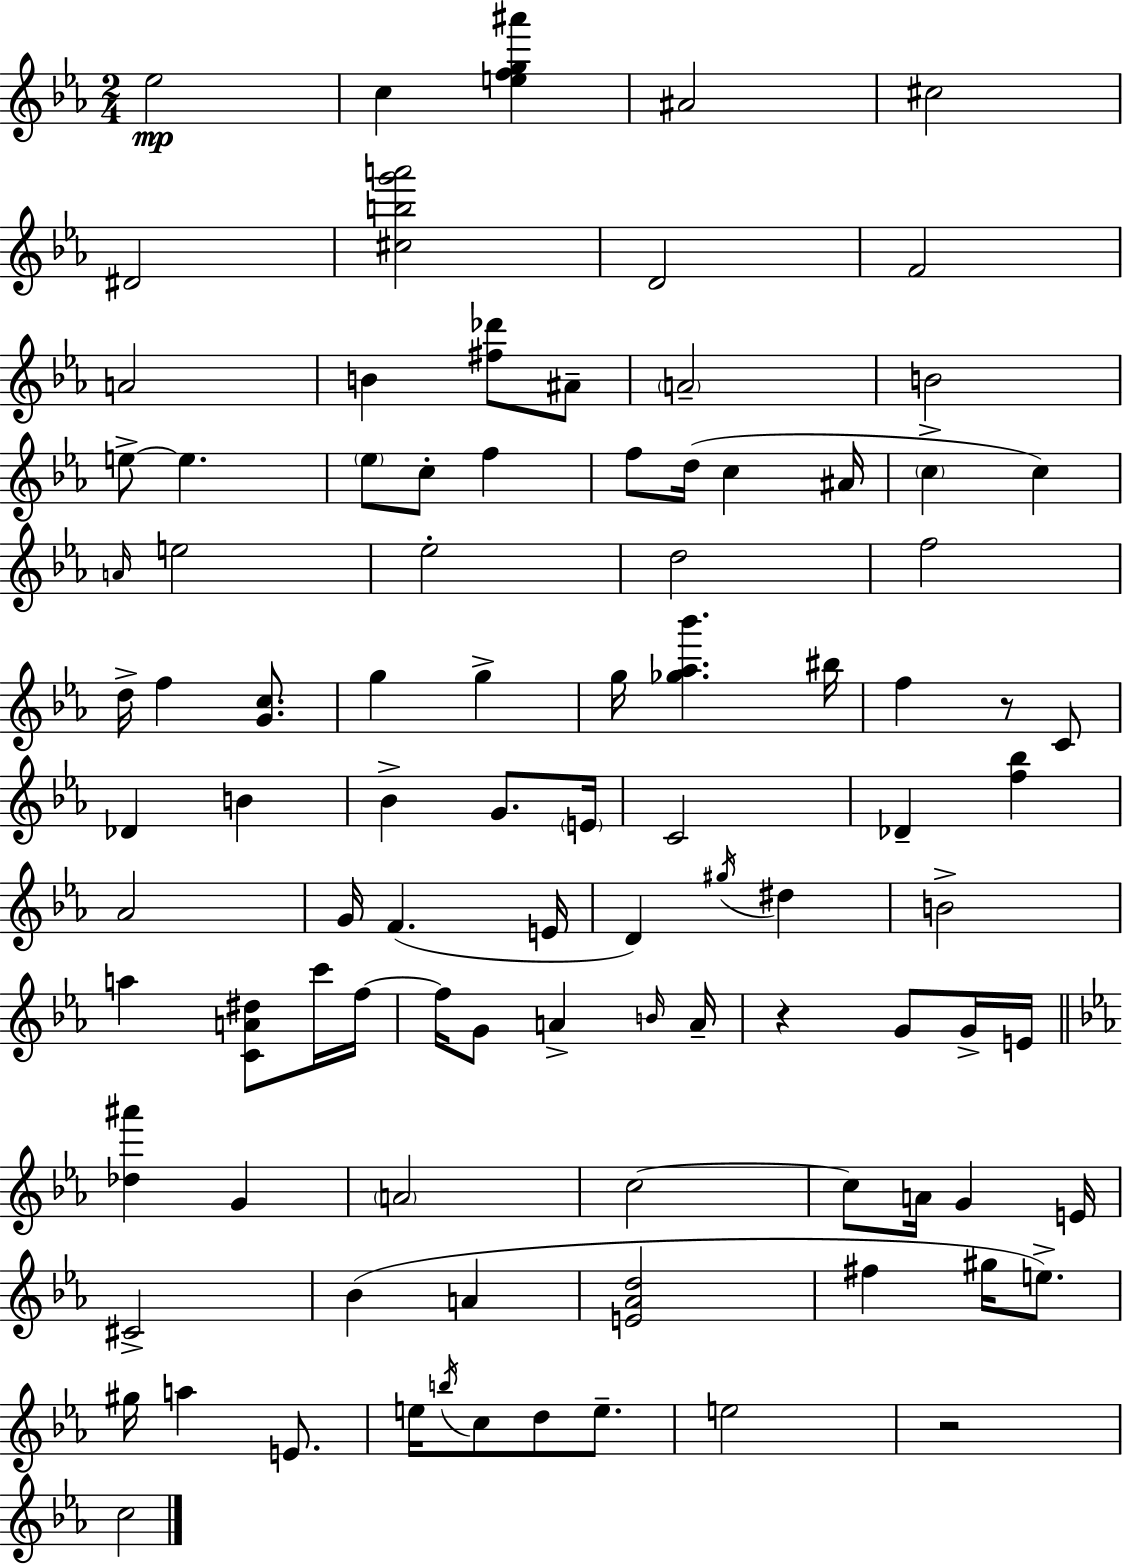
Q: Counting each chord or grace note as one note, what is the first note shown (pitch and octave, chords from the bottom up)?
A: Eb5